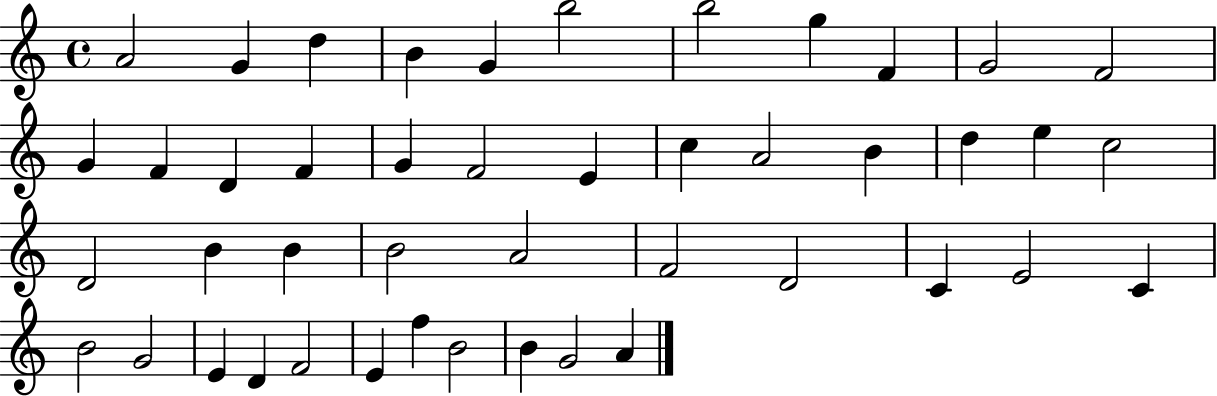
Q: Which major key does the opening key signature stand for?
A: C major